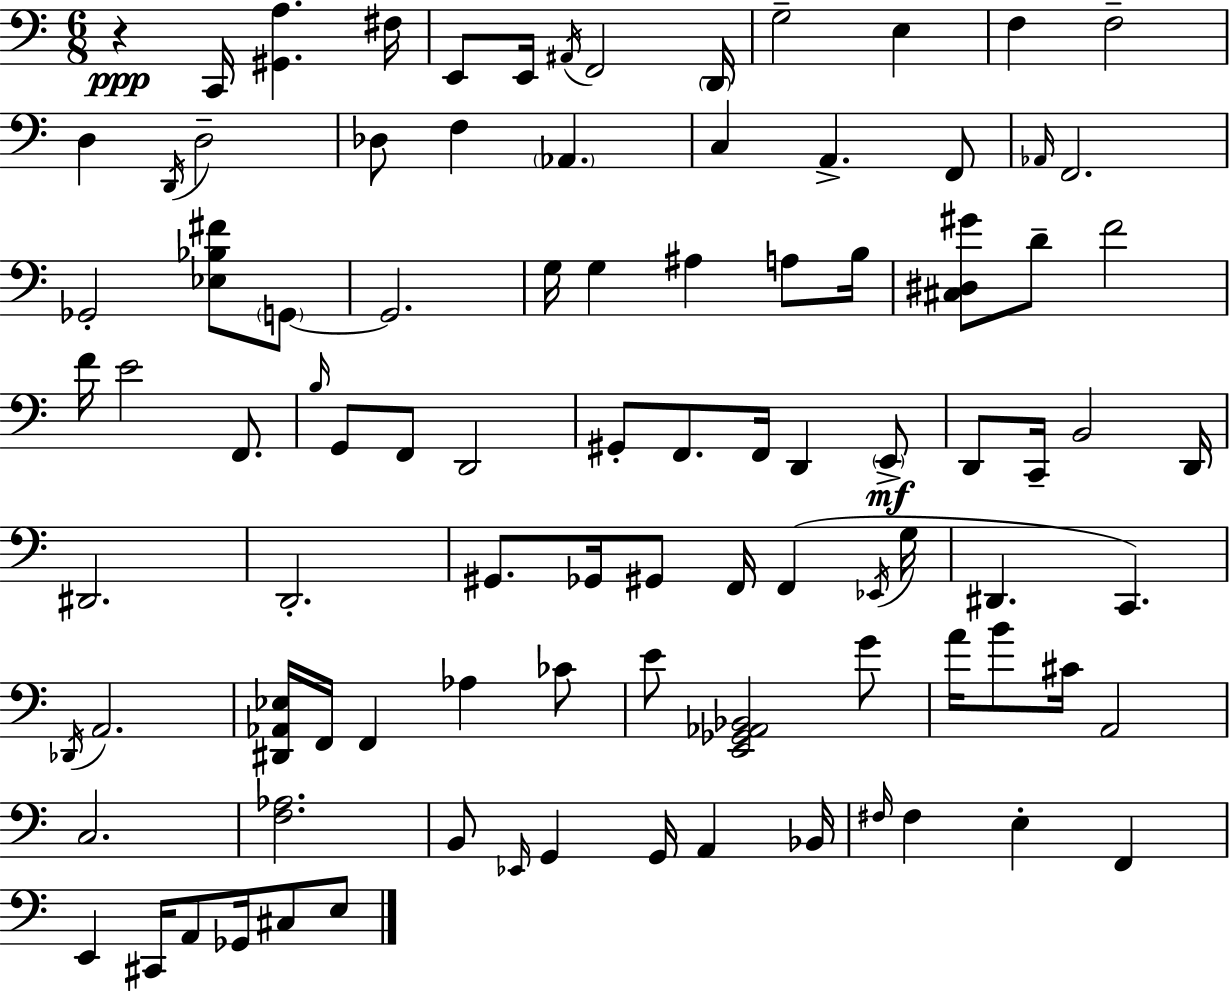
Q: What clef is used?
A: bass